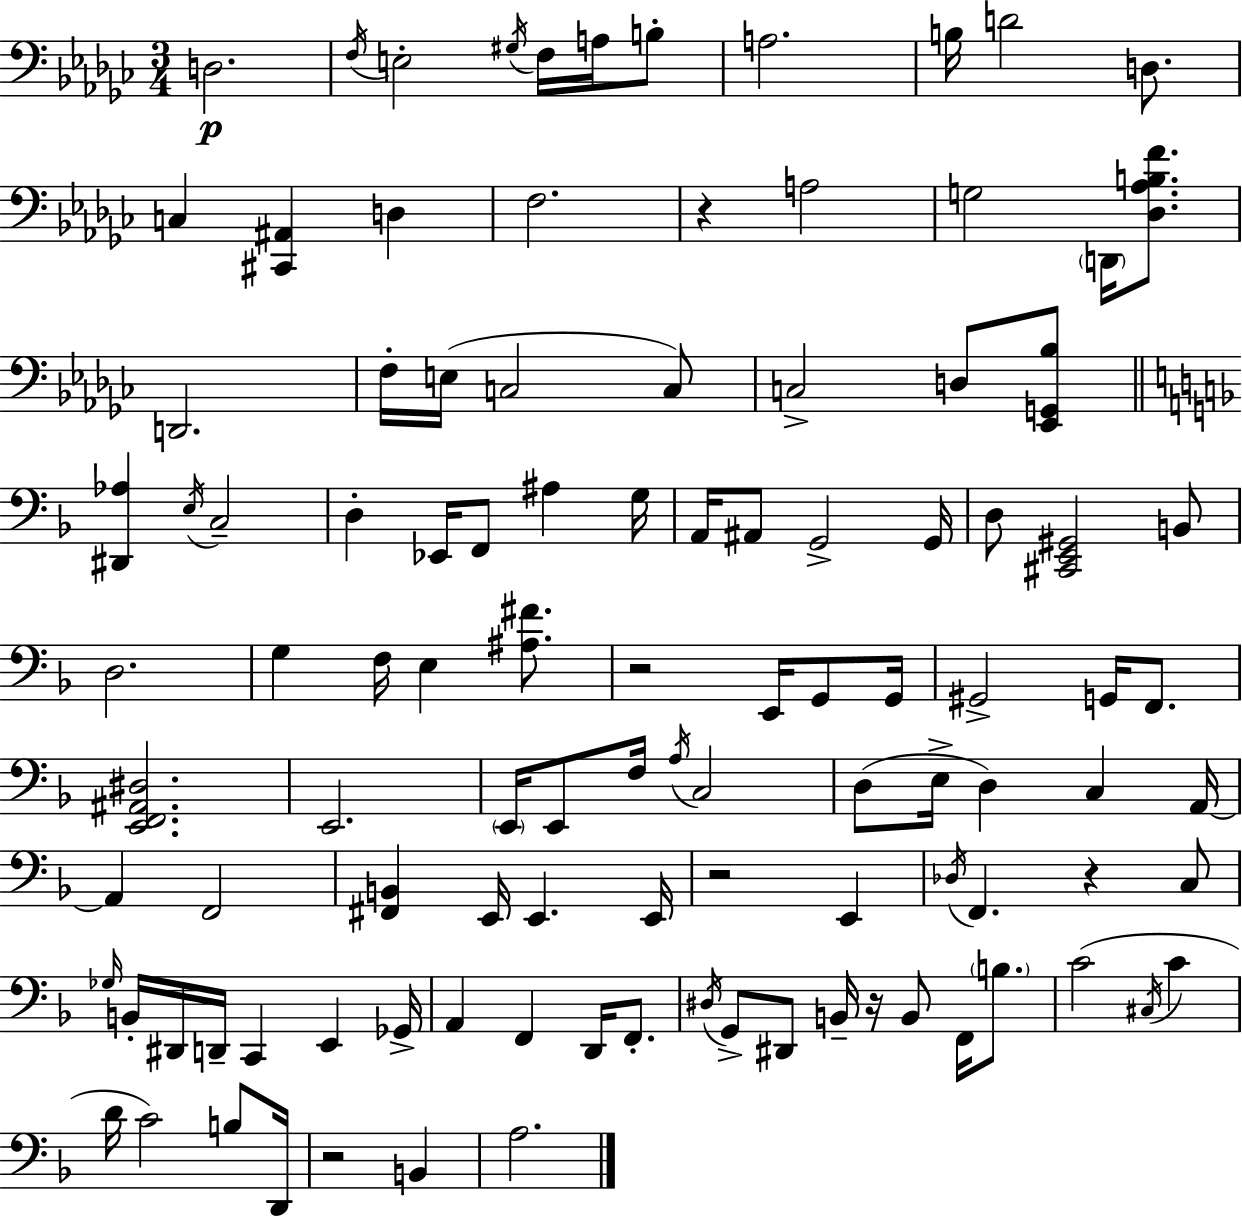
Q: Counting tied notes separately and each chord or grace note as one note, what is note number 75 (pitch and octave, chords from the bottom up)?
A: C3